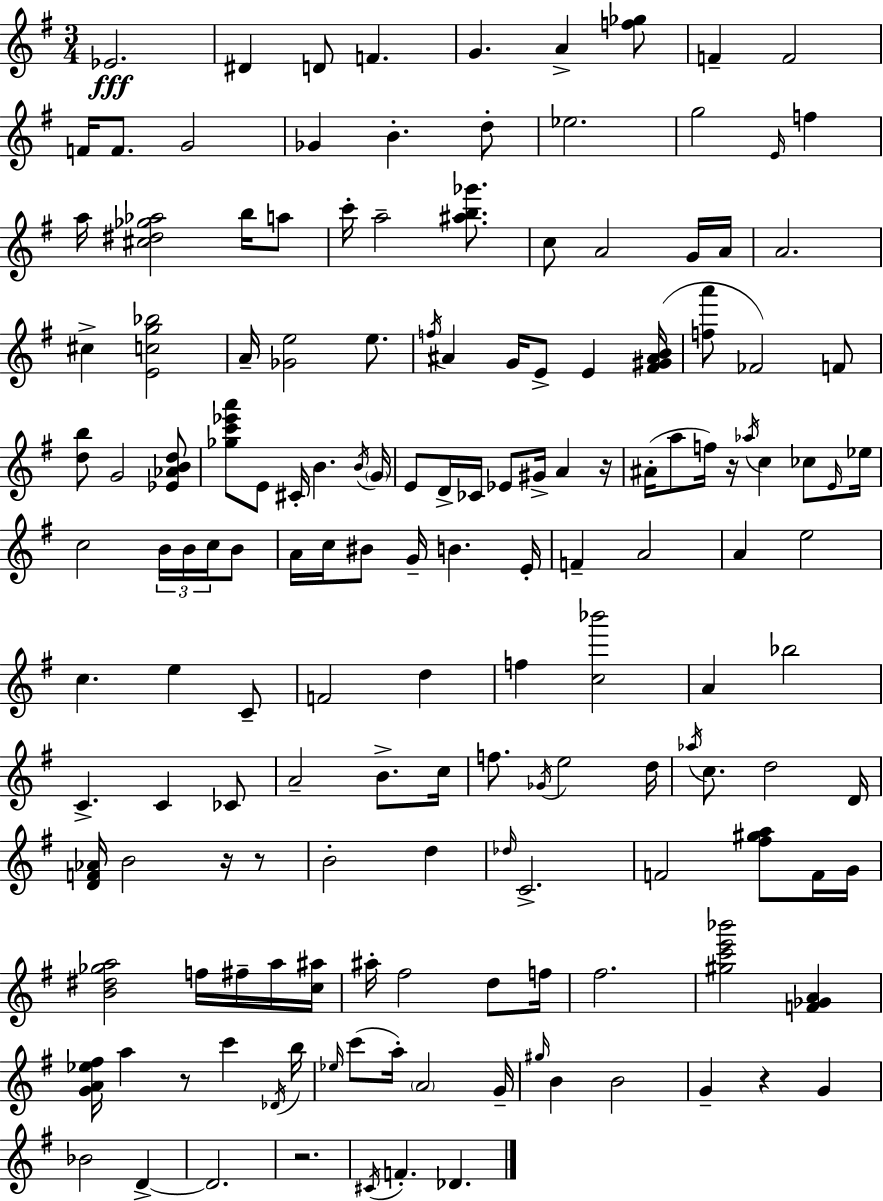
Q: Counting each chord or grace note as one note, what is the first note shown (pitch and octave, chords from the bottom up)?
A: Eb4